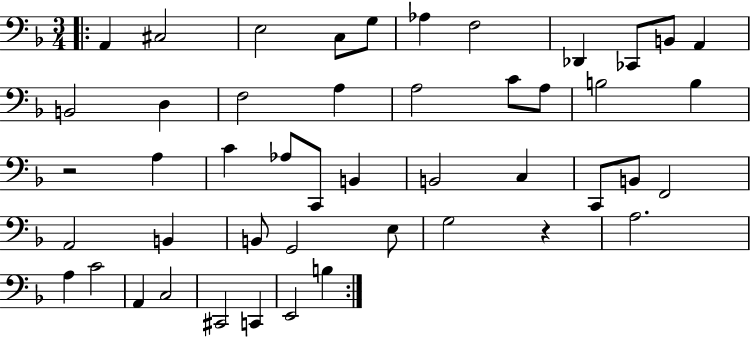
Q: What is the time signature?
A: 3/4